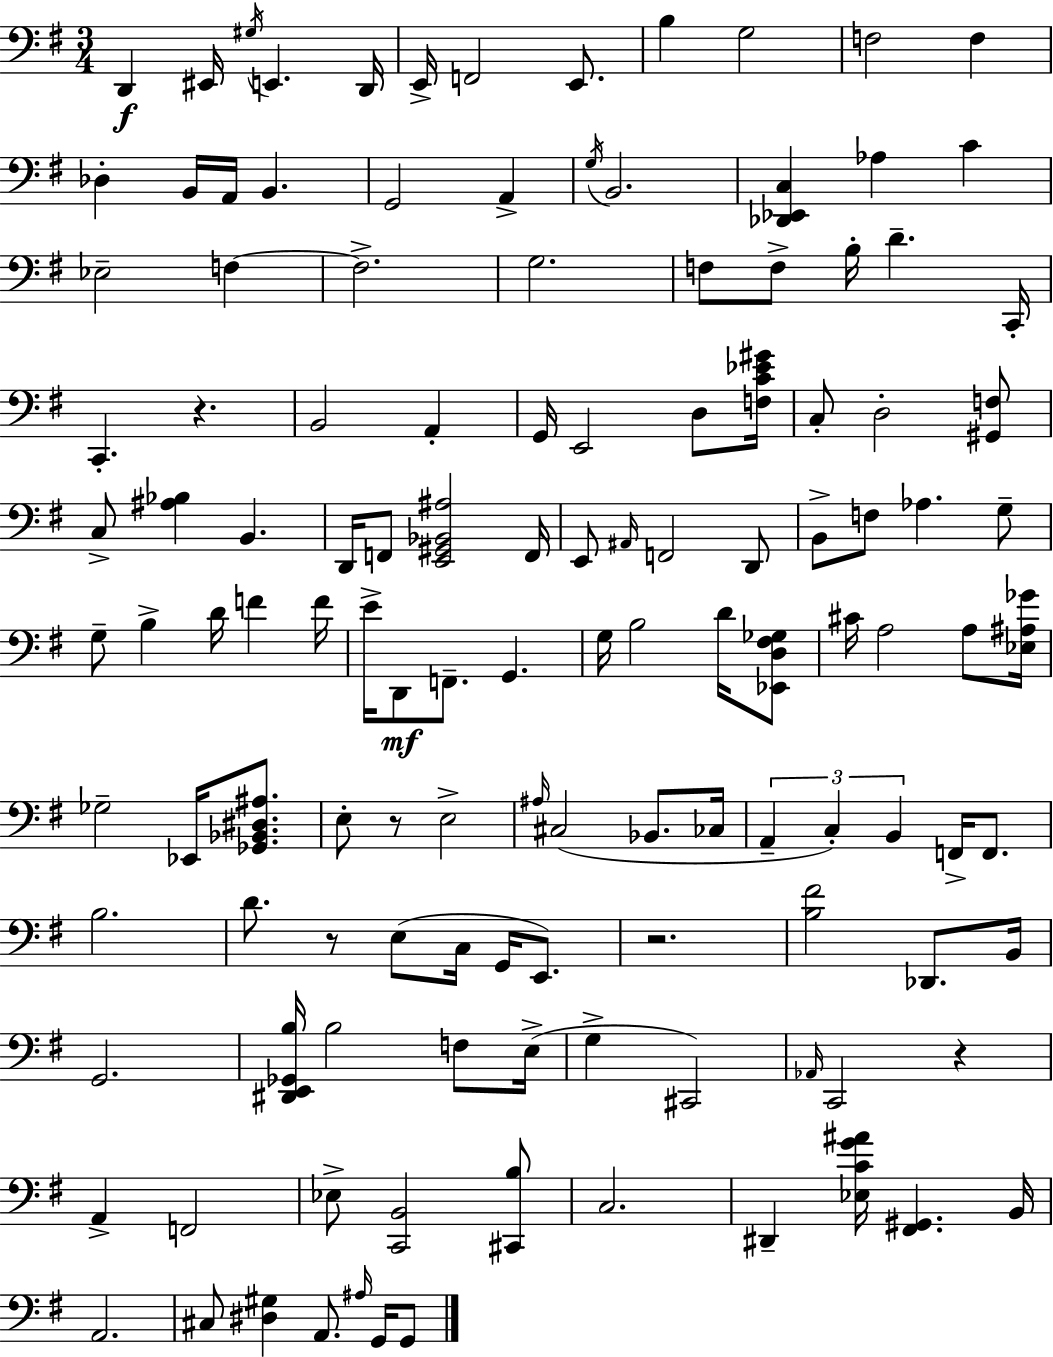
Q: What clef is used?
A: bass